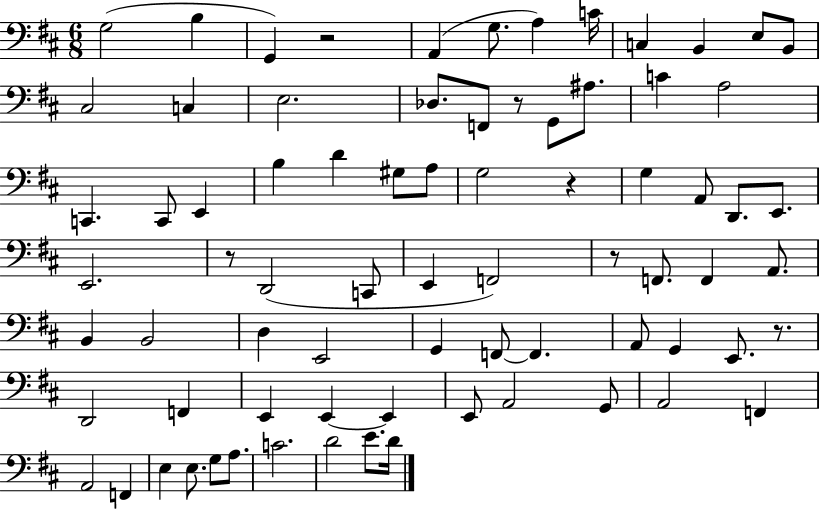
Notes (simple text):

G3/h B3/q G2/q R/h A2/q G3/e. A3/q C4/s C3/q B2/q E3/e B2/e C#3/h C3/q E3/h. Db3/e. F2/e R/e G2/e A#3/e. C4/q A3/h C2/q. C2/e E2/q B3/q D4/q G#3/e A3/e G3/h R/q G3/q A2/e D2/e. E2/e. E2/h. R/e D2/h C2/e E2/q F2/h R/e F2/e. F2/q A2/e. B2/q B2/h D3/q E2/h G2/q F2/e F2/q. A2/e G2/q E2/e. R/e. D2/h F2/q E2/q E2/q E2/q E2/e A2/h G2/e A2/h F2/q A2/h F2/q E3/q E3/e. G3/e A3/e. C4/h. D4/h E4/e. D4/s